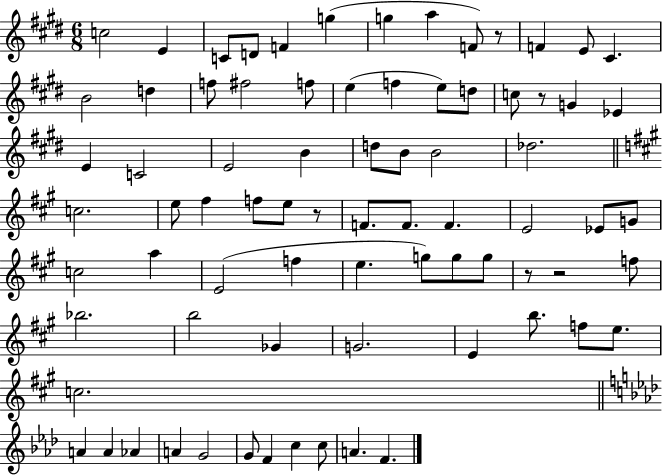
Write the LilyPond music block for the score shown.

{
  \clef treble
  \numericTimeSignature
  \time 6/8
  \key e \major
  c''2 e'4 | c'8 d'8 f'4 g''4( | g''4 a''4 f'8) r8 | f'4 e'8 cis'4. | \break b'2 d''4 | f''8 fis''2 f''8 | e''4( f''4 e''8) d''8 | c''8 r8 g'4 ees'4 | \break e'4 c'2 | e'2 b'4 | d''8 b'8 b'2 | des''2. | \break \bar "||" \break \key a \major c''2. | e''8 fis''4 f''8 e''8 r8 | f'8. f'8. f'4. | e'2 ees'8 g'8 | \break c''2 a''4 | e'2( f''4 | e''4. g''8) g''8 g''8 | r8 r2 f''8 | \break bes''2. | b''2 ges'4 | g'2. | e'4 b''8. f''8 e''8. | \break c''2. | \bar "||" \break \key aes \major a'4 a'4 aes'4 | a'4 g'2 | g'8 f'4 c''4 c''8 | a'4. f'4. | \break \bar "|."
}